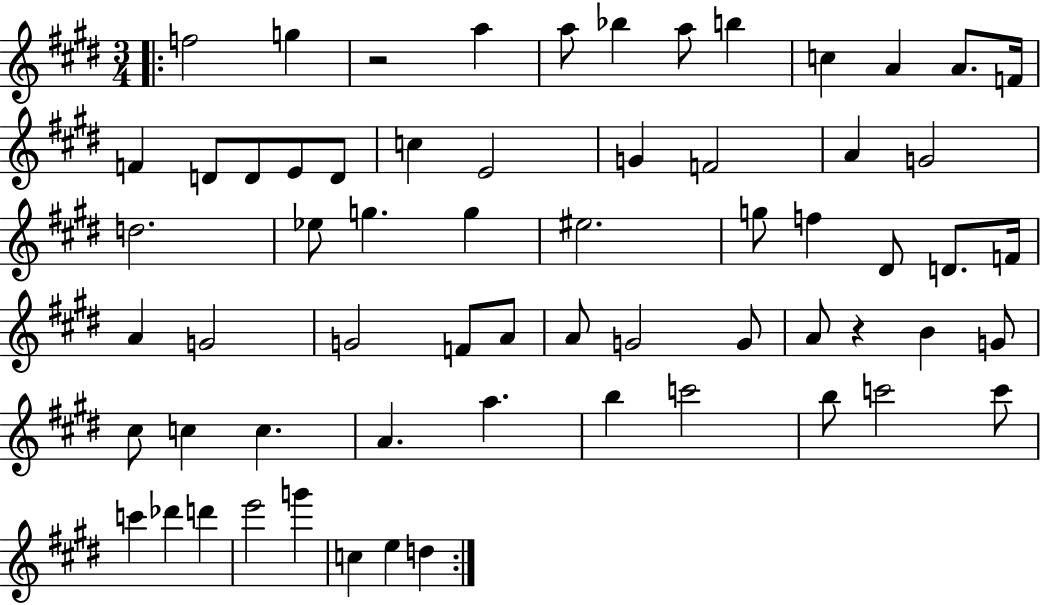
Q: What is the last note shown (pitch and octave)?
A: D5